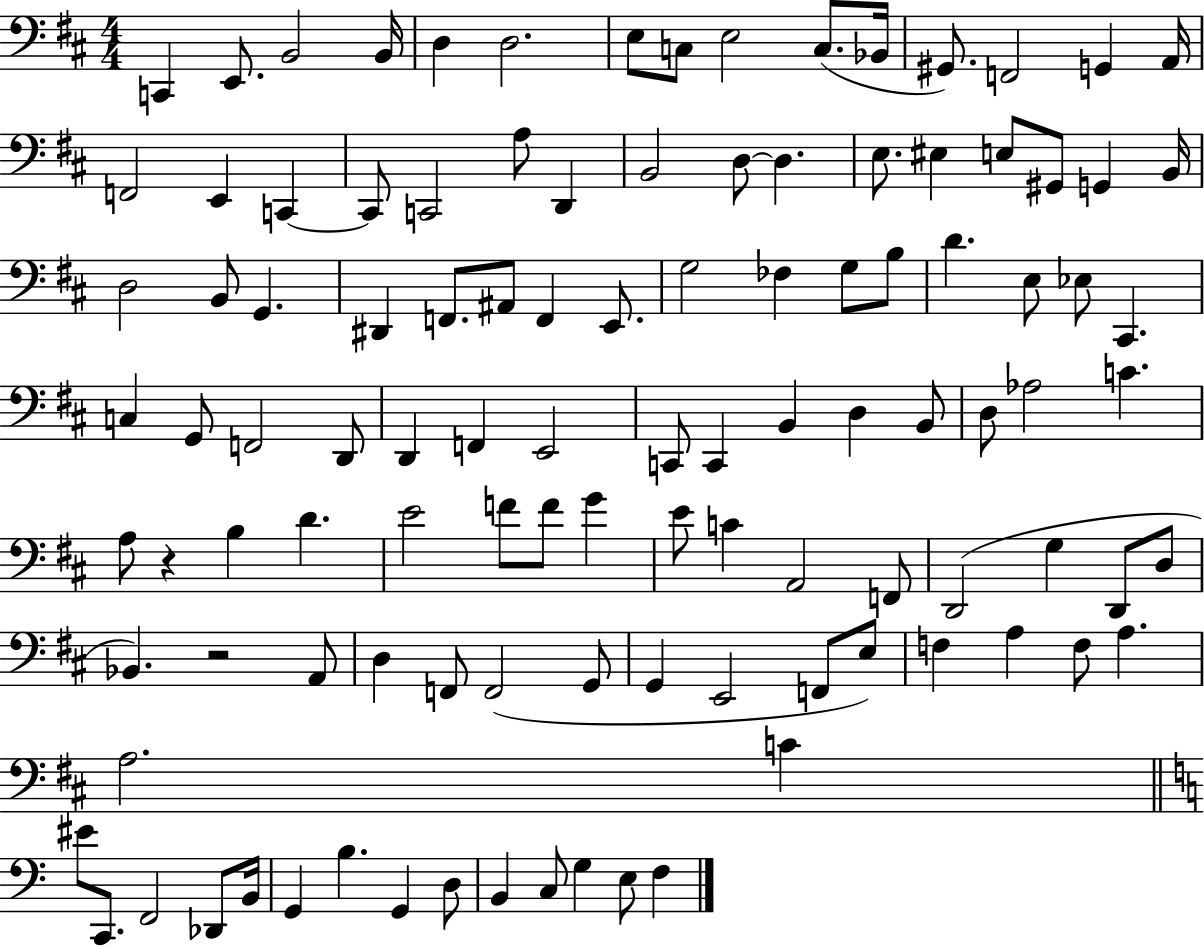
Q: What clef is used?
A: bass